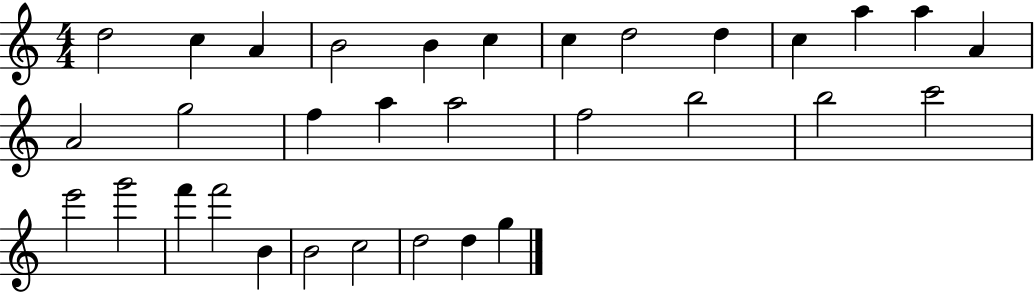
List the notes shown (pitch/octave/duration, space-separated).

D5/h C5/q A4/q B4/h B4/q C5/q C5/q D5/h D5/q C5/q A5/q A5/q A4/q A4/h G5/h F5/q A5/q A5/h F5/h B5/h B5/h C6/h E6/h G6/h F6/q F6/h B4/q B4/h C5/h D5/h D5/q G5/q